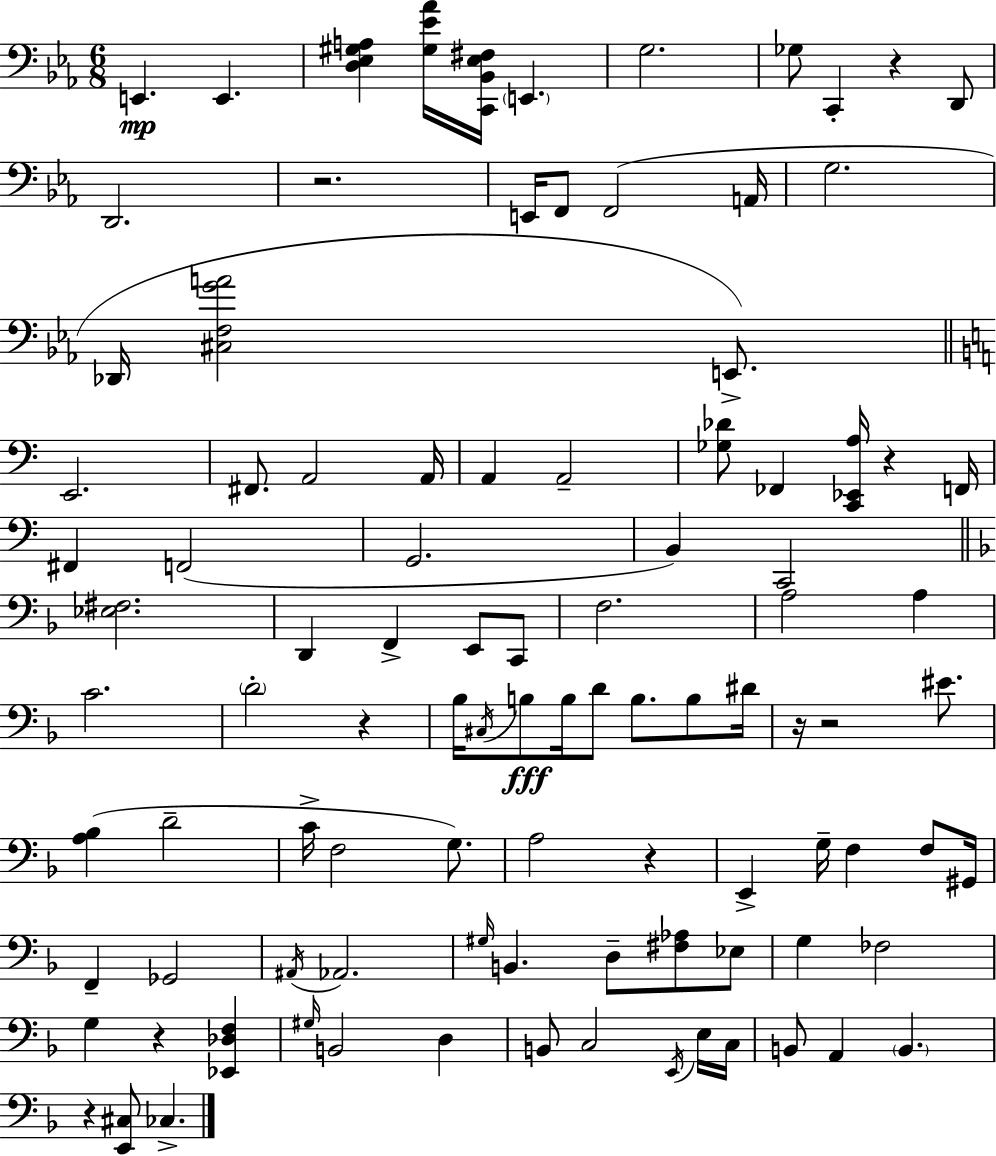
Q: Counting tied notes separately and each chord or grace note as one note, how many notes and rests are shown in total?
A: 99